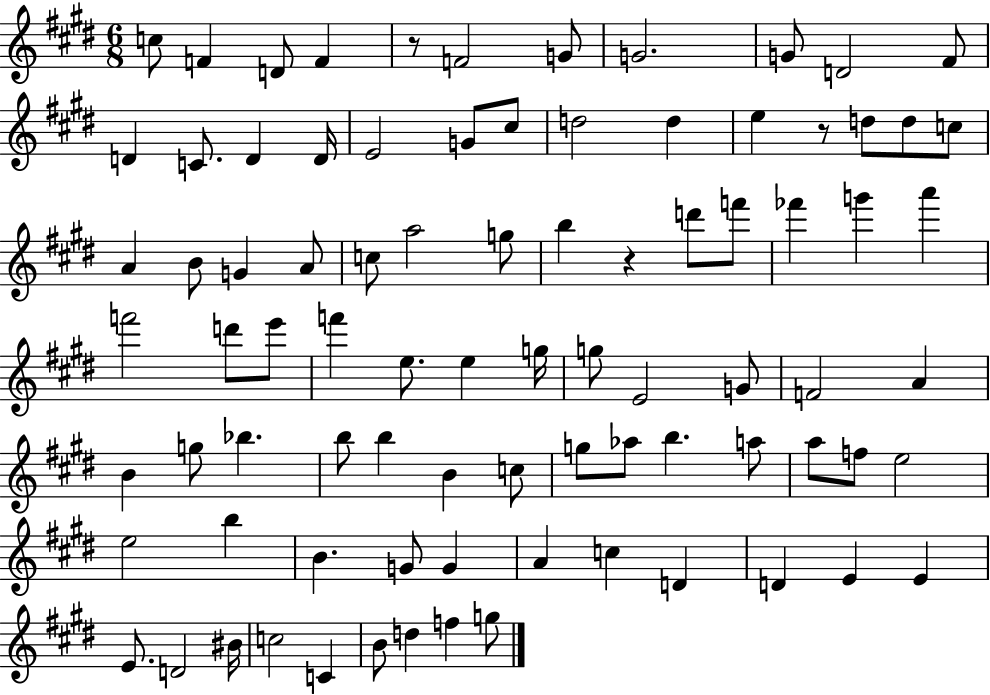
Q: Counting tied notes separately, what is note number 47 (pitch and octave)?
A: F4